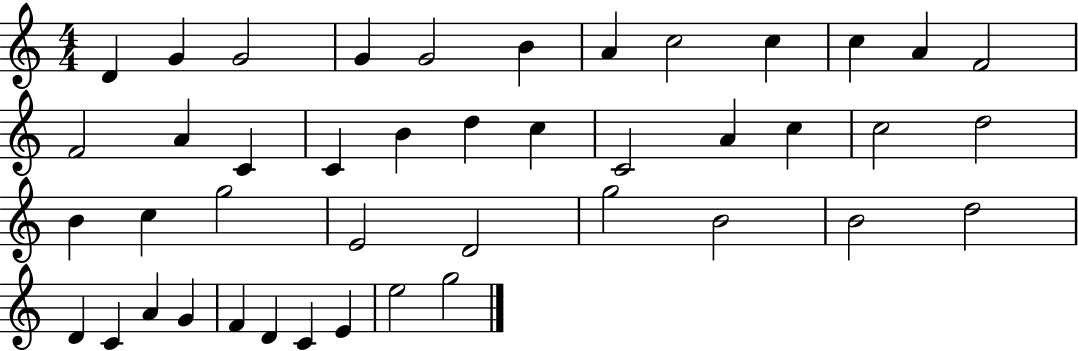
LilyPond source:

{
  \clef treble
  \numericTimeSignature
  \time 4/4
  \key c \major
  d'4 g'4 g'2 | g'4 g'2 b'4 | a'4 c''2 c''4 | c''4 a'4 f'2 | \break f'2 a'4 c'4 | c'4 b'4 d''4 c''4 | c'2 a'4 c''4 | c''2 d''2 | \break b'4 c''4 g''2 | e'2 d'2 | g''2 b'2 | b'2 d''2 | \break d'4 c'4 a'4 g'4 | f'4 d'4 c'4 e'4 | e''2 g''2 | \bar "|."
}